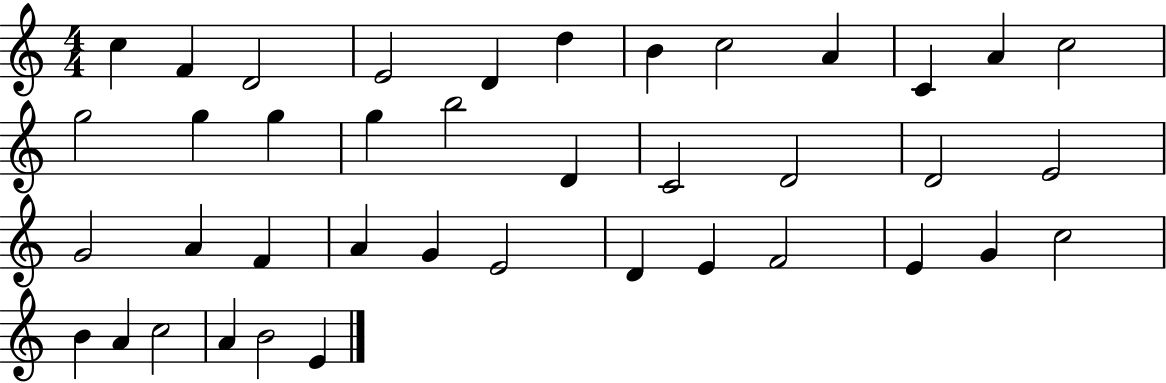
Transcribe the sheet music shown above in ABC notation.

X:1
T:
M:4/4
L:1/8
K:C
c2 F2 D4 | E4 D2 d2 | B2 c4 A2 | C2 A2 c4 |
g4 g2 g2 | g2 b4 D2 | C4 D4 | D4 E4 |
G4 A2 F2 | A2 G2 E4 | D2 E2 F4 | E2 G2 c4 |
B2 A2 c4 | A2 B4 E2 |]